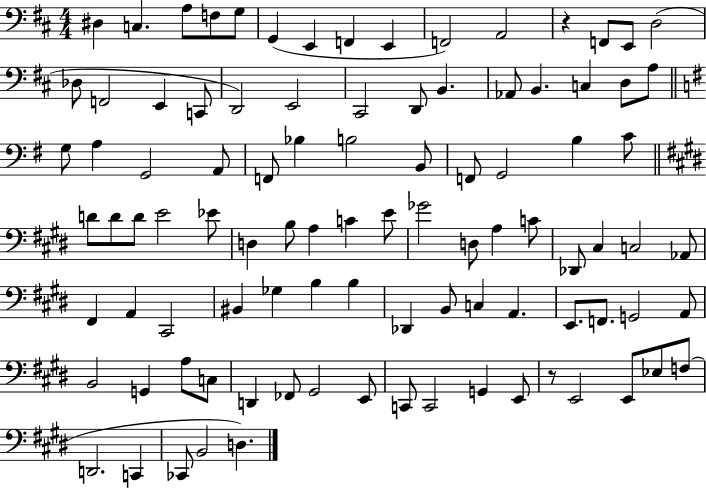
{
  \clef bass
  \numericTimeSignature
  \time 4/4
  \key d \major
  dis4 c4. a8 f8 g8 | g,4( e,4 f,4 e,4 | f,2) a,2 | r4 f,8 e,8 d2( | \break des8 f,2 e,4 c,8 | d,2) e,2 | cis,2 d,8 b,4. | aes,8 b,4. c4 d8 a8 | \break \bar "||" \break \key e \minor g8 a4 g,2 a,8 | f,8 bes4 b2 b,8 | f,8 g,2 b4 c'8 | \bar "||" \break \key e \major d'8 d'8 d'8 e'2 ees'8 | d4 b8 a4 c'4 e'8 | ges'2 d8 a4 c'8 | des,8 cis4 c2 aes,8 | \break fis,4 a,4 cis,2 | bis,4 ges4 b4 b4 | des,4 b,8 c4 a,4. | e,8. f,8. g,2 a,8 | \break b,2 g,4 a8 c8 | d,4 fes,8 gis,2 e,8 | c,8 c,2 g,4 e,8 | r8 e,2 e,8 ees8 f8( | \break d,2. c,4 | ces,8 b,2 d4.) | \bar "|."
}